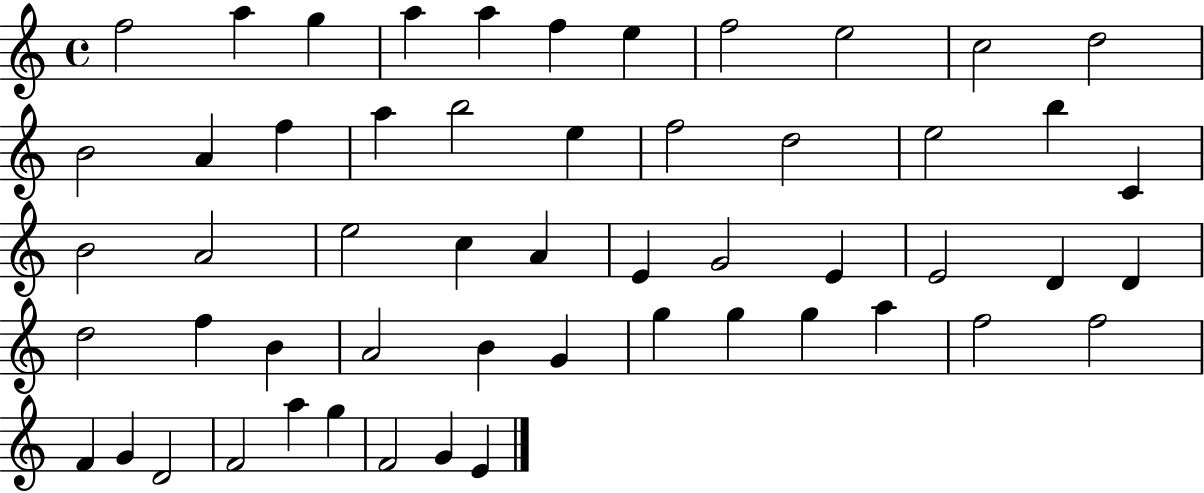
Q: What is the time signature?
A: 4/4